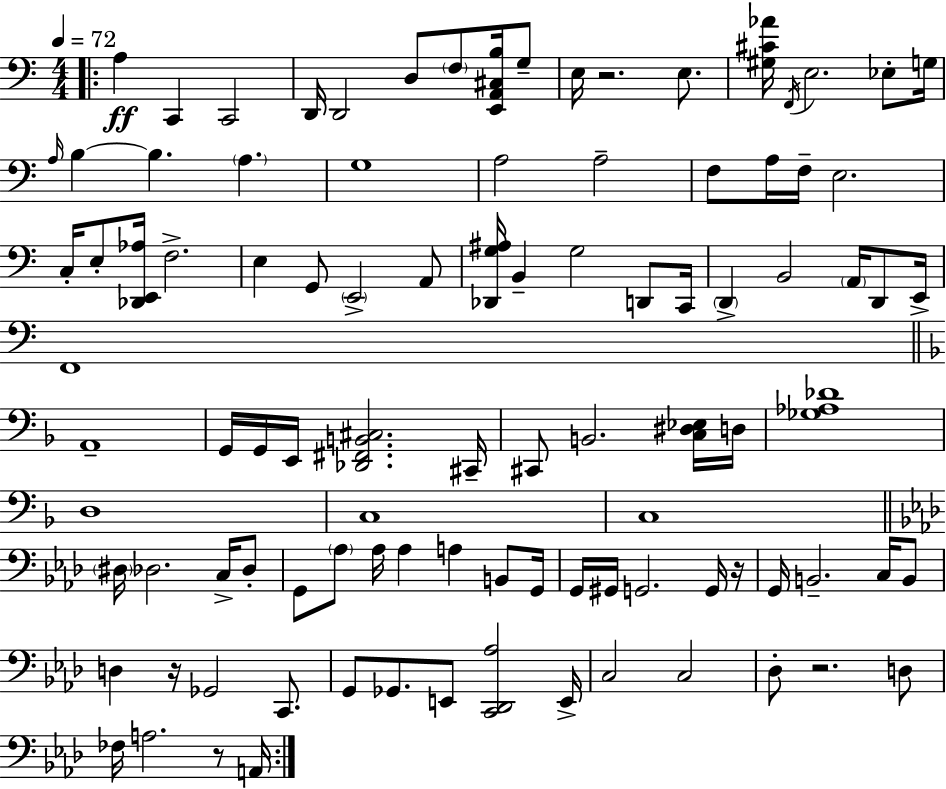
A3/q C2/q C2/h D2/s D2/h D3/e F3/e [E2,A2,C#3,B3]/s G3/e E3/s R/h. E3/e. [G#3,C#4,Ab4]/s {F2/s} E3/h. Eb3/e G3/s {A3/s} B3/q B3/q. A3/q. G3/w A3/h A3/h F3/e A3/s F3/s E3/h. C3/s E3/e [Db2,E2,Ab3]/s F3/h. E3/q G2/e E2/h A2/e [Db2,G3,A#3]/s B2/q G3/h D2/e C2/s D2/q B2/h A2/s D2/e E2/s F2/w A2/w G2/s G2/s E2/s [Db2,F#2,B2,C#3]/h. C#2/s C#2/e B2/h. [C3,D#3,Eb3]/s D3/s [Gb3,Ab3,Db4]/w D3/w C3/w C3/w D#3/s Db3/h. C3/s Db3/e G2/e Ab3/e Ab3/s Ab3/q A3/q B2/e G2/s G2/s G#2/s G2/h. G2/s R/s G2/s B2/h. C3/s B2/e D3/q R/s Gb2/h C2/e. G2/e Gb2/e. E2/e [C2,Db2,Ab3]/h E2/s C3/h C3/h Db3/e R/h. D3/e Fb3/s A3/h. R/e A2/s